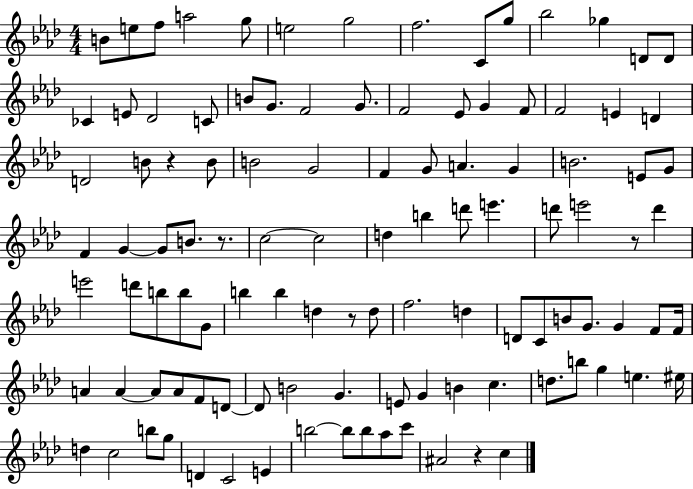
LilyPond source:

{
  \clef treble
  \numericTimeSignature
  \time 4/4
  \key aes \major
  b'8 e''8 f''8 a''2 g''8 | e''2 g''2 | f''2. c'8 g''8 | bes''2 ges''4 d'8 d'8 | \break ces'4 e'8 des'2 c'8 | b'8 g'8. f'2 g'8. | f'2 ees'8 g'4 f'8 | f'2 e'4 d'4 | \break d'2 b'8 r4 b'8 | b'2 g'2 | f'4 g'8 a'4. g'4 | b'2. e'8 g'8 | \break f'4 g'4~ g'8 b'8. r8. | c''2~ c''2 | d''4 b''4 d'''8 e'''4. | d'''8 e'''2 r8 d'''4 | \break e'''2 d'''8 b''8 b''8 g'8 | b''4 b''4 d''4 r8 d''8 | f''2. d''4 | d'8 c'8 b'8 g'8. g'4 f'8 f'16 | \break a'4 a'4~ a'8 a'8 f'8 d'8~ | d'8 b'2 g'4. | e'8 g'4 b'4 c''4. | d''8. b''8 g''4 e''4. eis''16 | \break d''4 c''2 b''8 g''8 | d'4 c'2 e'4 | b''2~ b''8 b''8 aes''8 c'''8 | ais'2 r4 c''4 | \break \bar "|."
}